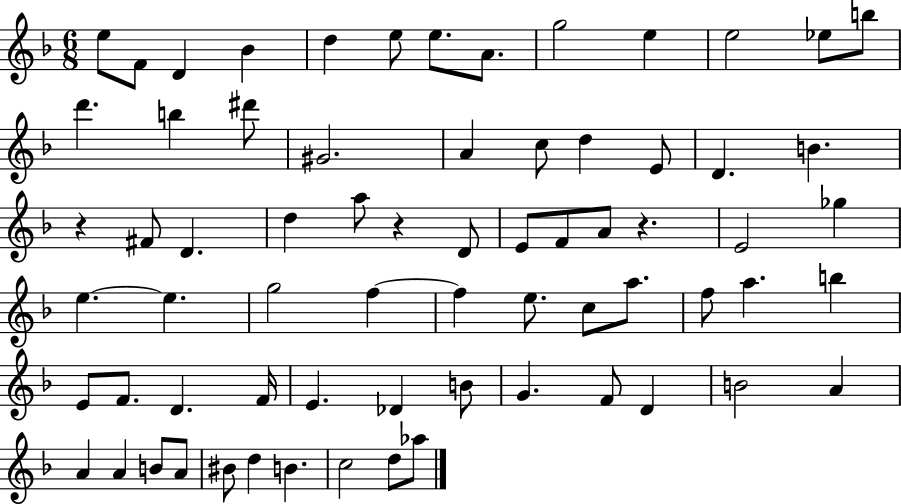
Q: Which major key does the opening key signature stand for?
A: F major